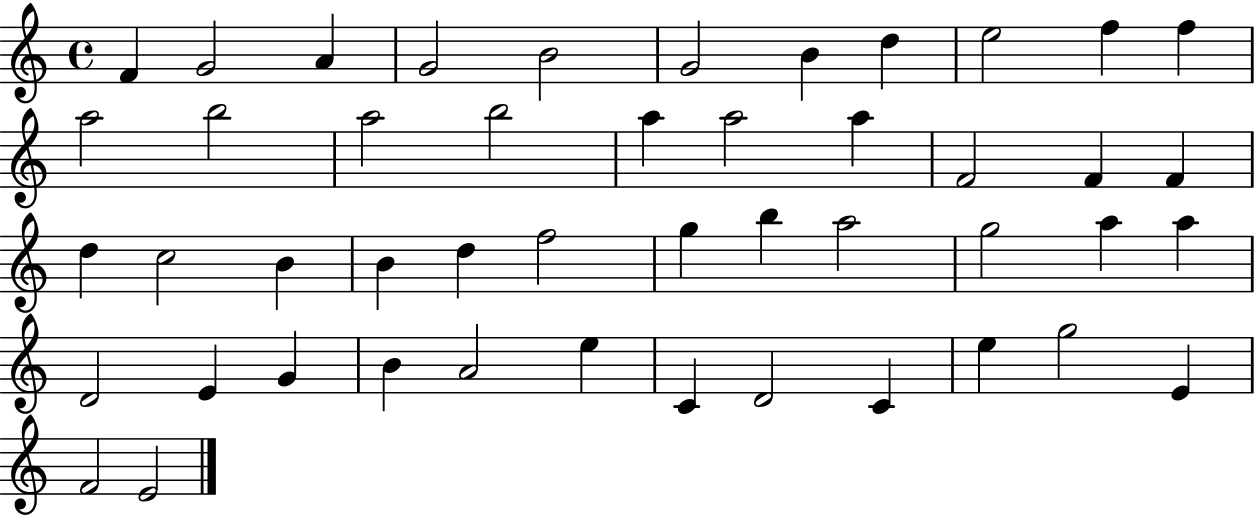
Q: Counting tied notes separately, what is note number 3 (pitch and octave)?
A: A4